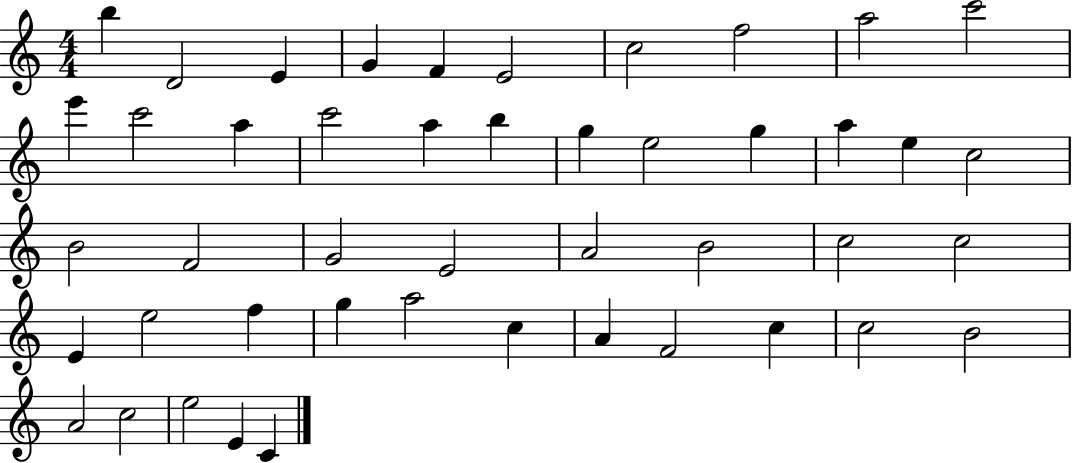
B5/q D4/h E4/q G4/q F4/q E4/h C5/h F5/h A5/h C6/h E6/q C6/h A5/q C6/h A5/q B5/q G5/q E5/h G5/q A5/q E5/q C5/h B4/h F4/h G4/h E4/h A4/h B4/h C5/h C5/h E4/q E5/h F5/q G5/q A5/h C5/q A4/q F4/h C5/q C5/h B4/h A4/h C5/h E5/h E4/q C4/q